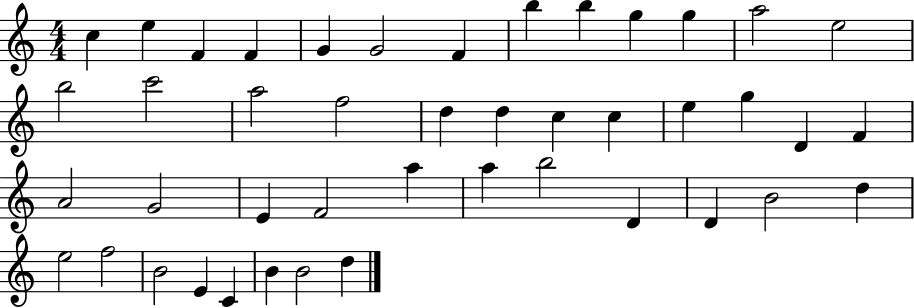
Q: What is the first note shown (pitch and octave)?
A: C5